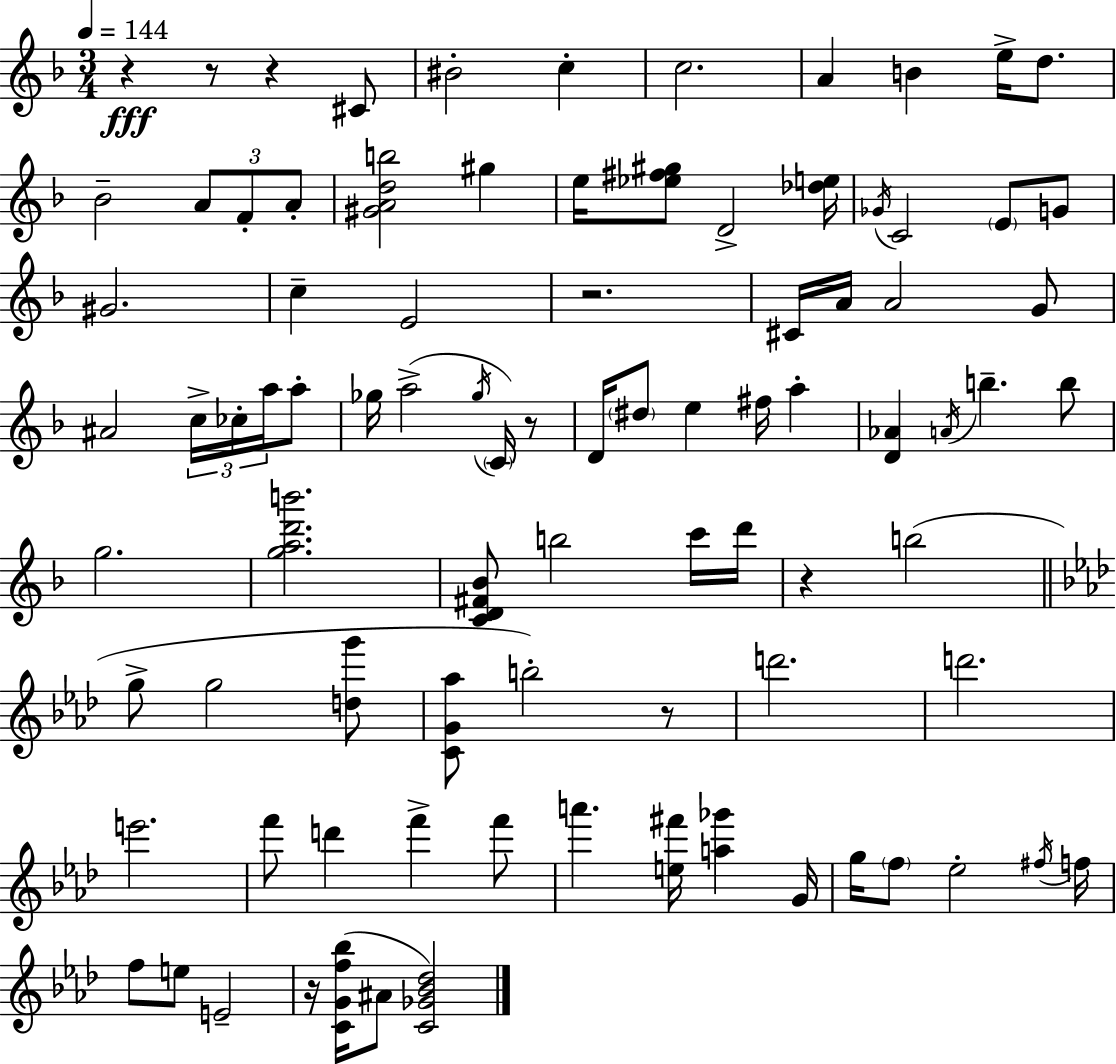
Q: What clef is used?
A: treble